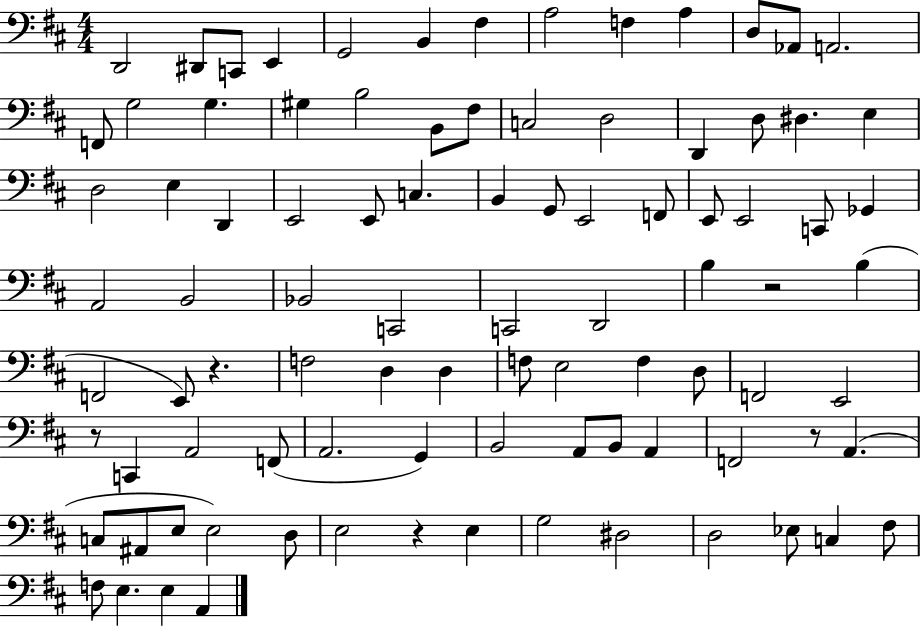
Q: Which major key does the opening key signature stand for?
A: D major